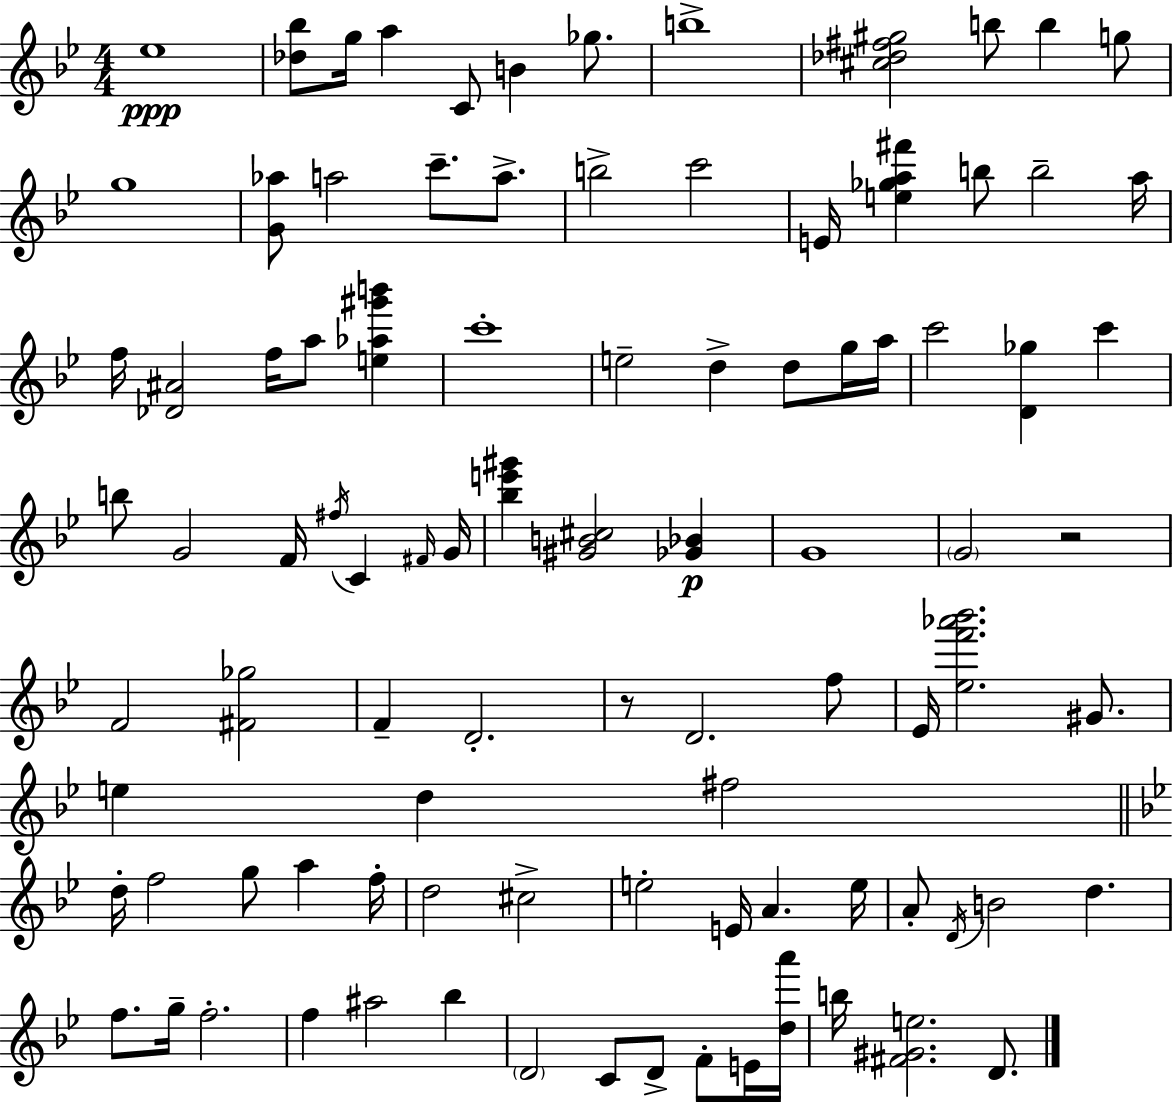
X:1
T:
M:4/4
L:1/8
K:Gm
!ppp!e8 | [_db] g/2 a2 C =B2 _g3/2 | !accent!=b8 | [^c_d^f^g]4 =b =b2 =g |
g8 | [G_a] =a4 !tenuto!c'3/2 !accent!=a3/2 | !accent!=b4 c'4 | =E/2 [=e_ga^f']2 =b !tenuto!=b4 a/2 |
f/2 [_D^A]4 f/2 =a [=e_a^g'=b']2 | .c'8 | !tenuto!=e4 !accent!d2 d g/2 a/2 | c'4 [D_g]2 c'2 |
=b G4 F/2 {/^f/2} C2 {^F/2} G/2 | [b=e'^g']2 [^G=B^c]4 !p![_G_B]2 | G8 | G4 z4 |
F4 [^F_g]4 | !tenuto!F2 .D6 | z D6 f | E/2 [ef'_a'b']6 ^G3/2 |
=e2 d2 ^f4 ||
K:Bb
.d/2 f4 g a2 .f/2 | d4 !accent!^c4 | .=e4 =E/2 A3 =e/2 | .A {/D/2} =B4 d3 |
f3/2 !tenuto!g/2 .f6 | f2 ^a4 b2 | D4 C !accent!D .F =E/2 [da']/2 | =b/2 [^F^G=e]6 D3/2 |]